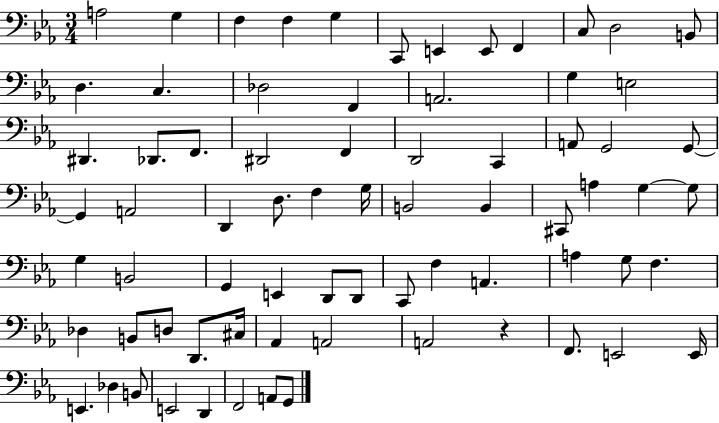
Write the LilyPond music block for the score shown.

{
  \clef bass
  \numericTimeSignature
  \time 3/4
  \key ees \major
  a2 g4 | f4 f4 g4 | c,8 e,4 e,8 f,4 | c8 d2 b,8 | \break d4. c4. | des2 f,4 | a,2. | g4 e2 | \break dis,4. des,8. f,8. | dis,2 f,4 | d,2 c,4 | a,8 g,2 g,8~ | \break g,4 a,2 | d,4 d8. f4 g16 | b,2 b,4 | cis,8 a4 g4~ g8 | \break g4 b,2 | g,4 e,4 d,8 d,8 | c,8 f4 a,4. | a4 g8 f4. | \break des4 b,8 d8 d,8. cis16 | aes,4 a,2 | a,2 r4 | f,8. e,2 e,16 | \break e,4. des4 b,8 | e,2 d,4 | f,2 a,8 g,8 | \bar "|."
}